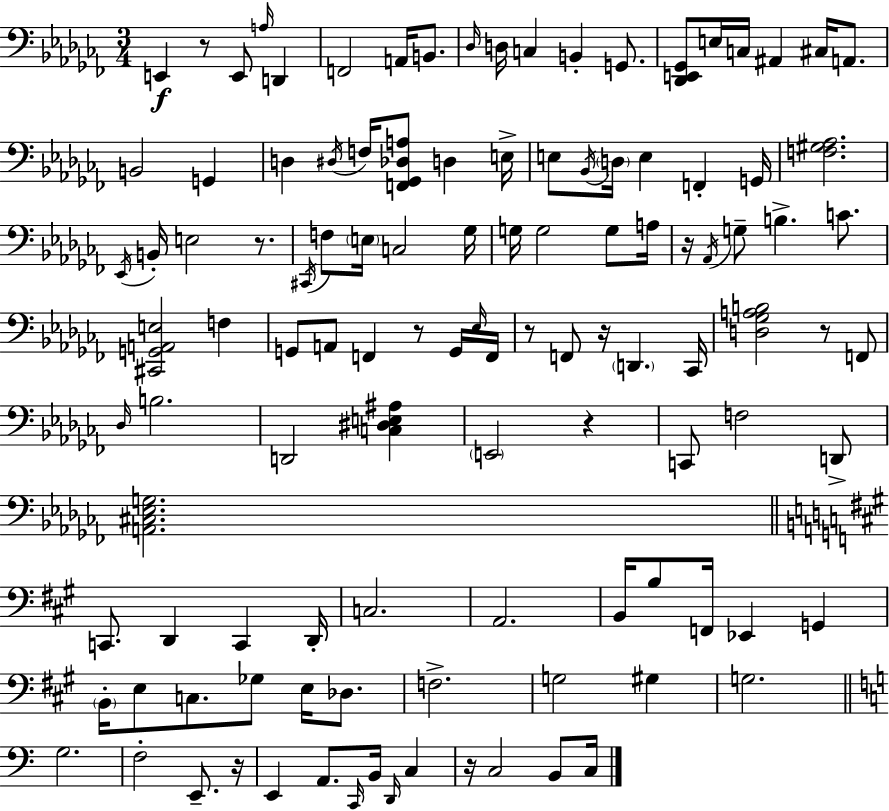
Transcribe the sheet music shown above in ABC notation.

X:1
T:
M:3/4
L:1/8
K:Abm clef=bass
!f!=E,,2 z =E,, {=A,/2} =D,,2 | =F,,4 =A,,/2 =B,,3/2 | {D,/2} =D,/2 =C,2 .=B,,2 =G,,3/2 | [D,,=E,,G,,] =E,/2 =C,/2 ^A,,2 ^C,/2 =A,,3/2 |
=B,,4 =G,,2 | =D,2 {/^D,/2} =F,/2 [=F,,G,,_D,=A,] =D,2 !accent!=E,/2 | =E, {/B,,/2} =D,/2 =E,2 .=F,,2 =G,,/2 | [=F,^G,A,]6 |
{/E,,/2} .=B,,/2 =E,4 z3/2 | {/^C,,/2} =F, =E,/2 =C,4 G,/2 | =G,/2 =G,4 =G, =A,/2 | z/2 {/A,,/2} !tenuto!=G, !accent!=B,3 =C3/2 |
[^C,,=G,,=A,,=E,]4 =F,2 | =G,, =A,, =F,,2 z =G,,/2 {E,/2} =F,,/2 | z =F,, z/2 =D,,3 C,,/2 | [=D,G,=A,=B,]4 z =F,, |
{D,/2} =B,6 | =D,,4 [=C,^D,=E,^A,]2 | =E,,4 z2 | =C,, =F,4 !accent!=D,, |
[=A,,^C,E,=G,]6 ||
K:A clef=bass
=C,,3/2 D,,2 =C,,2 .D,,/2 | =C,6 | A,,6 | B,,/2 B, =F,,/2 _E,,2 =G,,2 |
.B,,/2 E, =C,3/2 _G, E,/2 _D,3/2 | !accent!=F,6 | =G,4 ^G,2 | =G,6 ||
K:C clef=bass
G,6 | .F,4 !tenuto!E,,3/2 z/2 | E,,2 A,,3/2 {C,,/2} B,,/2 {D,,/2} C,2 | z/2 C,4 B,, C,/2 |]